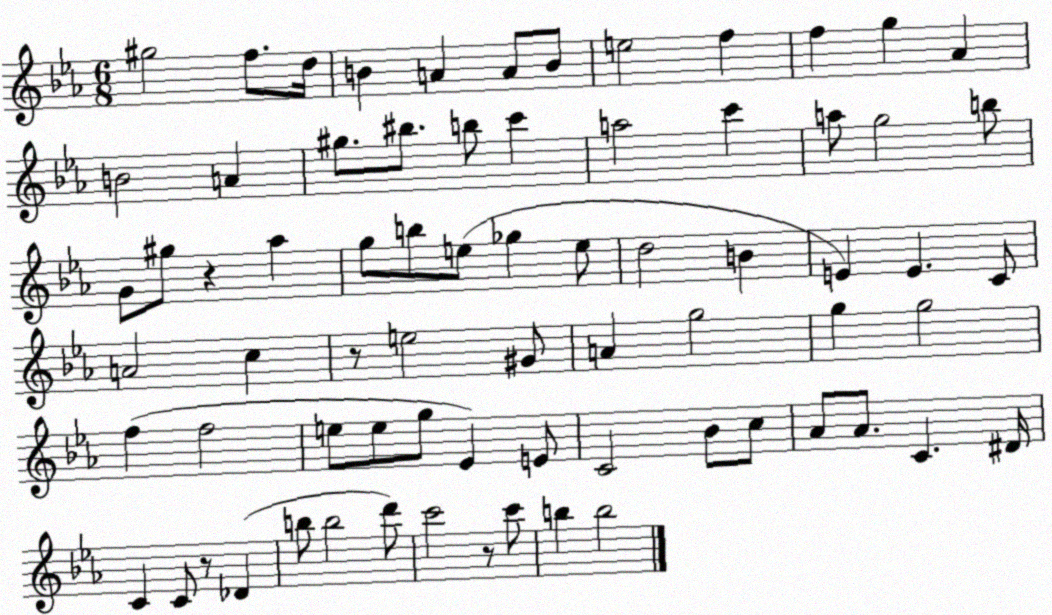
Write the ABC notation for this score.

X:1
T:
M:6/8
L:1/8
K:Eb
^g4 f3/2 d/2 | =B2 =A2 =A =B | =e4 f2 | f2 g2 A2 |
=B4 =A2 | ^g3/2 ^b3/2 =b c'2 | =a4 c'2 | =a g4 =b |
G ^g z2 a2 | g =b (=e _g2 =e | d4 =B2 | =E2) =E3 C |
=A4 c2 | z =e4 ^G | =A2 g4 | g2 g4 |
(f2 f4 | =e =e g _E2) =E | C4 B c | A A3/2 C3 ^D/2 |
C2 C z (_D2 | =b =b4 d') | c'4 z c' | =b2 =b4 |]